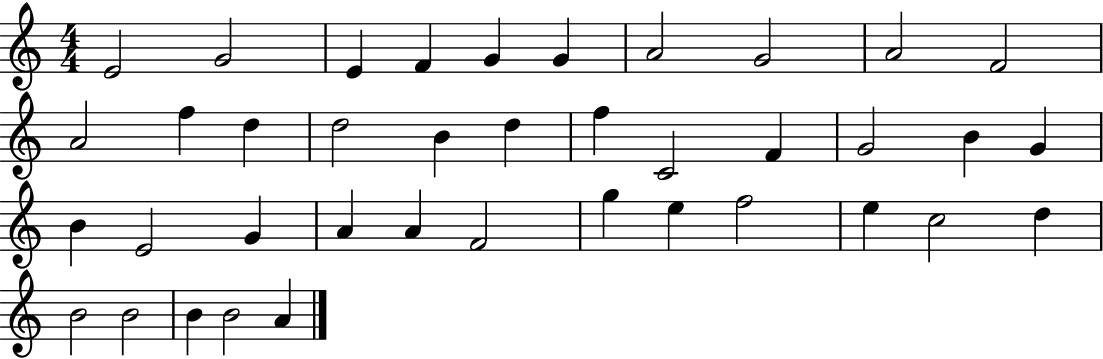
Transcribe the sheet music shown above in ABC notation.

X:1
T:
M:4/4
L:1/8
K:C
E4 G4 | E2 F2 G2 G2 | A4 G4 | A4 F4 |
A4 f2 d2 | d4 B2 d2 | f2 C4 F2 | G4 B2 G2 |
B2 E4 G2 | A2 A2 F4 | g2 e2 f4 | e2 c4 d2 |
B4 B4 | B2 B4 A2 |]